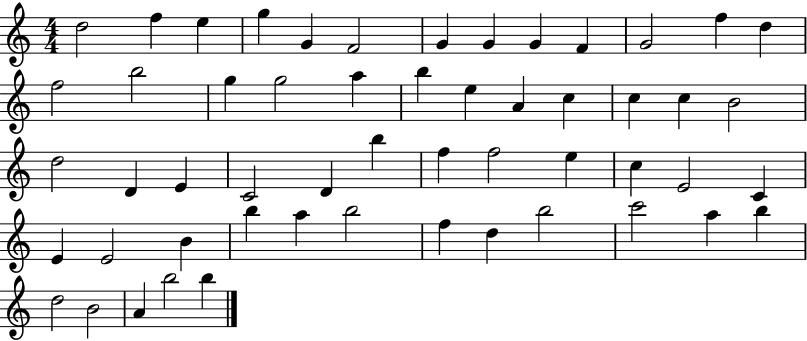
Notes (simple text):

D5/h F5/q E5/q G5/q G4/q F4/h G4/q G4/q G4/q F4/q G4/h F5/q D5/q F5/h B5/h G5/q G5/h A5/q B5/q E5/q A4/q C5/q C5/q C5/q B4/h D5/h D4/q E4/q C4/h D4/q B5/q F5/q F5/h E5/q C5/q E4/h C4/q E4/q E4/h B4/q B5/q A5/q B5/h F5/q D5/q B5/h C6/h A5/q B5/q D5/h B4/h A4/q B5/h B5/q